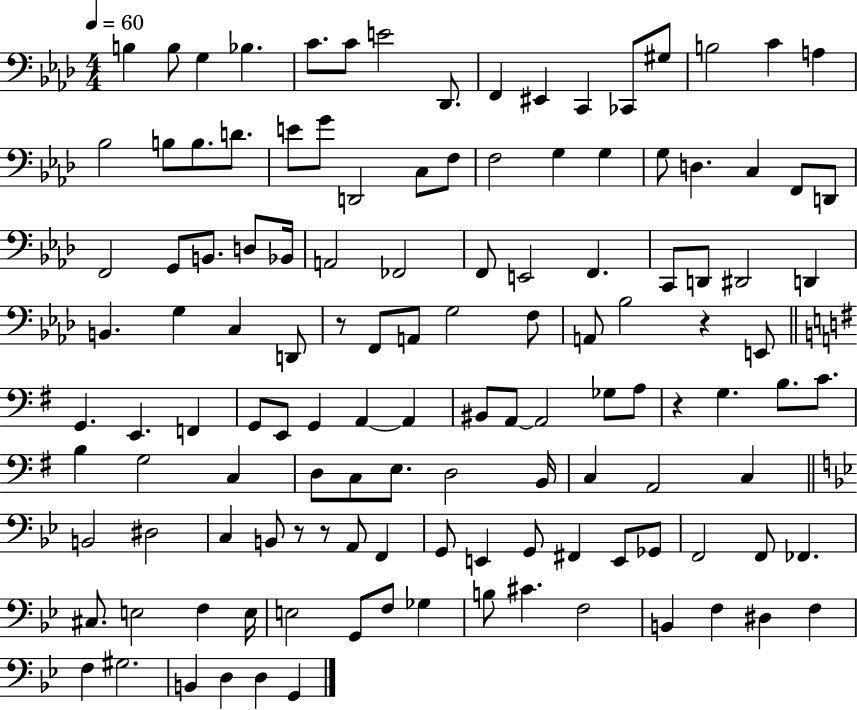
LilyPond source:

{
  \clef bass
  \numericTimeSignature
  \time 4/4
  \key aes \major
  \tempo 4 = 60
  b4 b8 g4 bes4. | c'8. c'8 e'2 des,8. | f,4 eis,4 c,4 ces,8 gis8 | b2 c'4 a4 | \break bes2 b8 b8. d'8. | e'8 g'8 d,2 c8 f8 | f2 g4 g4 | g8 d4. c4 f,8 d,8 | \break f,2 g,8 b,8. d8 bes,16 | a,2 fes,2 | f,8 e,2 f,4. | c,8 d,8 dis,2 d,4 | \break b,4. g4 c4 d,8 | r8 f,8 a,8 g2 f8 | a,8 bes2 r4 e,8 | \bar "||" \break \key e \minor g,4. e,4. f,4 | g,8 e,8 g,4 a,4~ a,4 | bis,8 a,8~ a,2 ges8 a8 | r4 g4. b8. c'8. | \break b4 g2 c4 | d8 c8 e8. d2 b,16 | c4 a,2 c4 | \bar "||" \break \key bes \major b,2 dis2 | c4 b,8 r8 r8 a,8 f,4 | g,8 e,4 g,8 fis,4 e,8 ges,8 | f,2 f,8 fes,4. | \break cis8. e2 f4 e16 | e2 g,8 f8 ges4 | b8 cis'4. f2 | b,4 f4 dis4 f4 | \break f4 gis2. | b,4 d4 d4 g,4 | \bar "|."
}